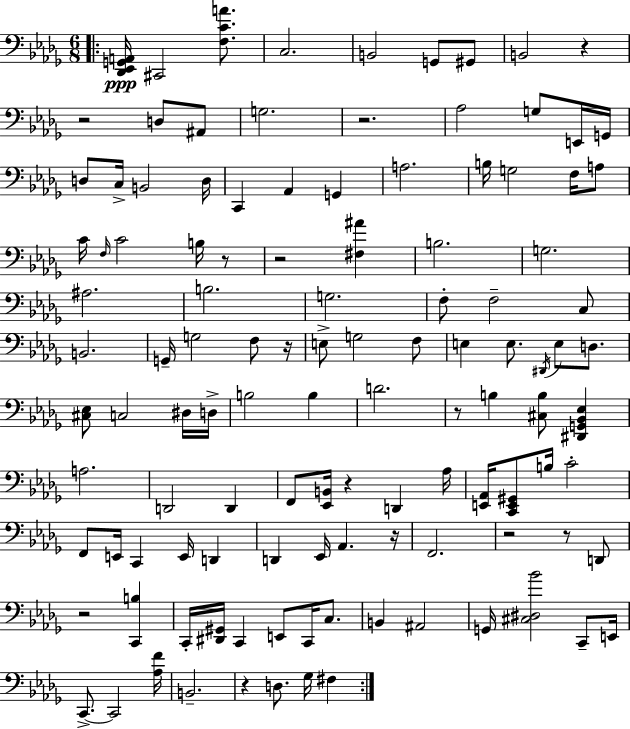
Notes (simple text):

[Db2,Eb2,G2,A2]/s C#2/h [F3,C4,A4]/e. C3/h. B2/h G2/e G#2/e B2/h R/q R/h D3/e A#2/e G3/h. R/h. Ab3/h G3/e E2/s G2/s D3/e C3/s B2/h D3/s C2/q Ab2/q G2/q A3/h. B3/s G3/h F3/s A3/e C4/s {F3/s} C4/h B3/s R/e R/h [F#3,A#4]/q B3/h. G3/h. A#3/h. B3/h. G3/h. F3/e F3/h C3/e B2/h. G2/s G3/h F3/e R/s E3/e G3/h F3/e E3/q E3/e. {D#2/s} E3/e D3/e. [C#3,Eb3]/e C3/h D#3/s D3/s B3/h B3/q D4/h. R/e B3/q [C#3,B3]/e [D#2,G2,Bb2,Eb3]/q A3/h. D2/h D2/q F2/e [Eb2,B2]/s R/q D2/q Ab3/s [E2,Ab2]/s [C2,E2,G#2]/e B3/s C4/h F2/e E2/s C2/q E2/s D2/q D2/q Eb2/s Ab2/q. R/s F2/h. R/h R/e D2/e R/h [C2,B3]/q C2/s [D#2,G#2]/s C2/q E2/e C2/s C3/e. B2/q A#2/h G2/s [C#3,D#3,Bb4]/h C2/e E2/s C2/e. C2/h [Ab3,F4]/s B2/h. R/q D3/e. Gb3/s F#3/q